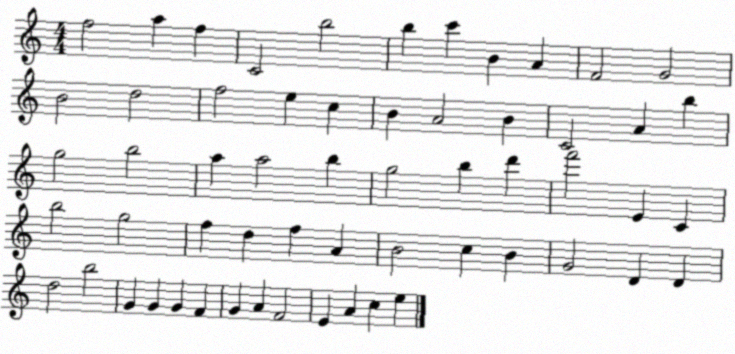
X:1
T:
M:4/4
L:1/8
K:C
f4 a2 f2 | C4 b4 | b2 c'2 B2 A2 | F4 G4 |
B4 d4 | f4 e2 c2 | B2 A4 B2 | C4 A2 b2 |
g4 b4 | a2 a4 b2 | g4 b2 d'2 | f'4 E2 C2 |
b4 g4 | f2 d2 f2 A2 | B4 c2 B2 | G4 D2 D2 |
d4 b4 | G2 G2 G2 F2 | G2 A2 F4 | E2 A2 c2 e2 |]